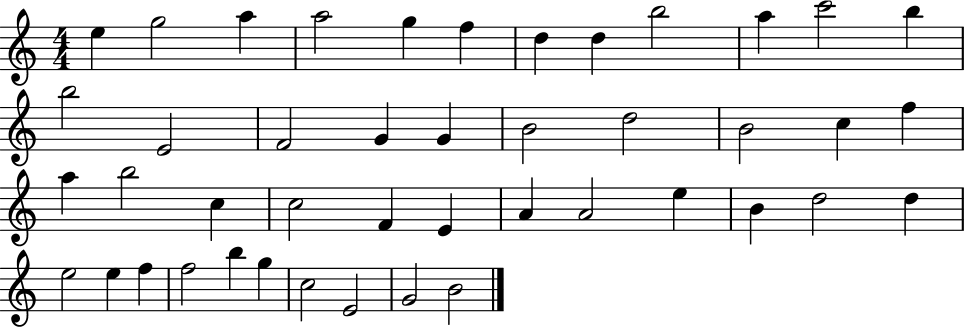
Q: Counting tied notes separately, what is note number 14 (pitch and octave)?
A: E4